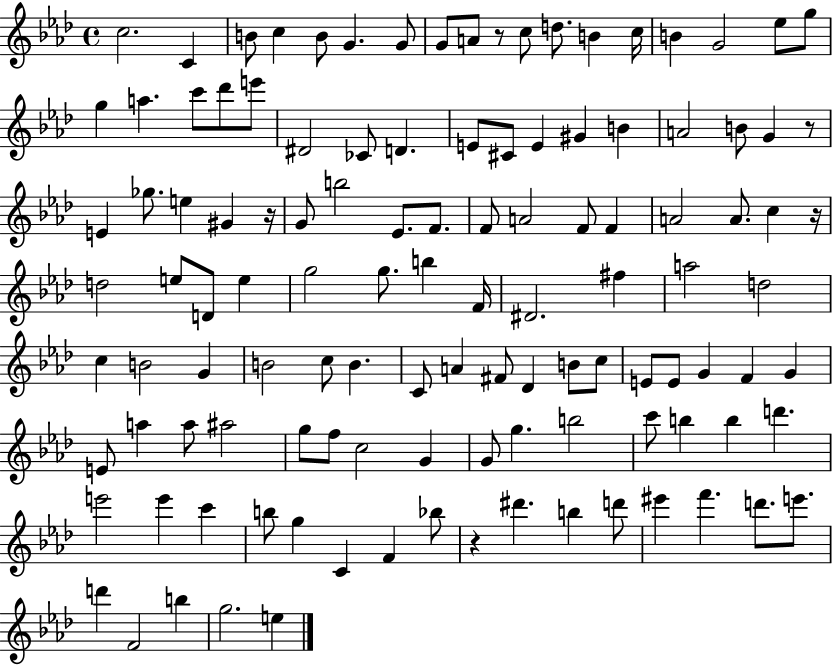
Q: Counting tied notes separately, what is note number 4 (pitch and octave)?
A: C5